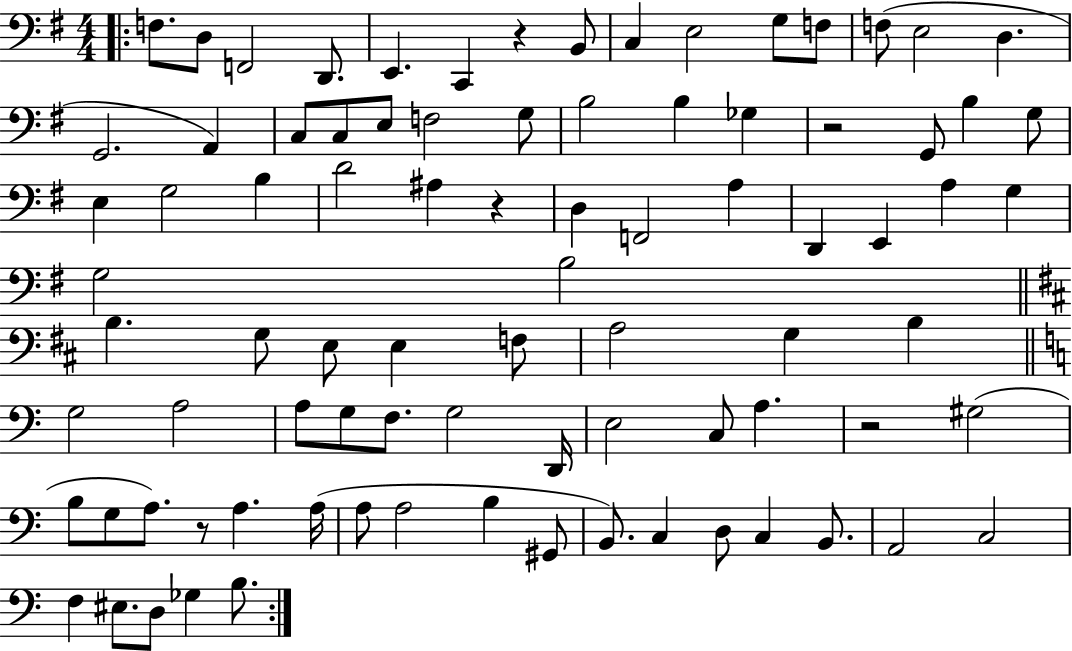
X:1
T:
M:4/4
L:1/8
K:G clef=bass
|: =F,3/2 D, =F,,4 D,,3/2 | E,,3 C,,2 z2 B,, | C,2 E,4 G, =F, | (=F, E,4 D,3 |
G,,6 A,,2) | C, C, E, =F,4 G, | B,4 B,2 _G,2 | z4 G,, B,2 G, |
E,2 G,4 B,2 | D4 ^A,2 z2 | D,2 =F,,4 A,2 | D,,2 E,,2 A,2 G,2 |
G,4 B,4 ||
K:D clef=bass
B,3 G, E, E,2 =F, | A,4 G,2 B,2 ||
K:C clef=bass
G,4 A,4 | A, G, F,3/2 G,4 D,,/2 | E,4 C, A,3 | z4 (^G,4 |
B, G, A,3/2) z A,3 (A,/2 | A, A,4 B,2 ^G,, | B,,3/2) C,2 D, C,2 B,,3/2 | A,,4 C,4 |
F,2 ^E,3/2 D, _G,2 B,3/2 :|